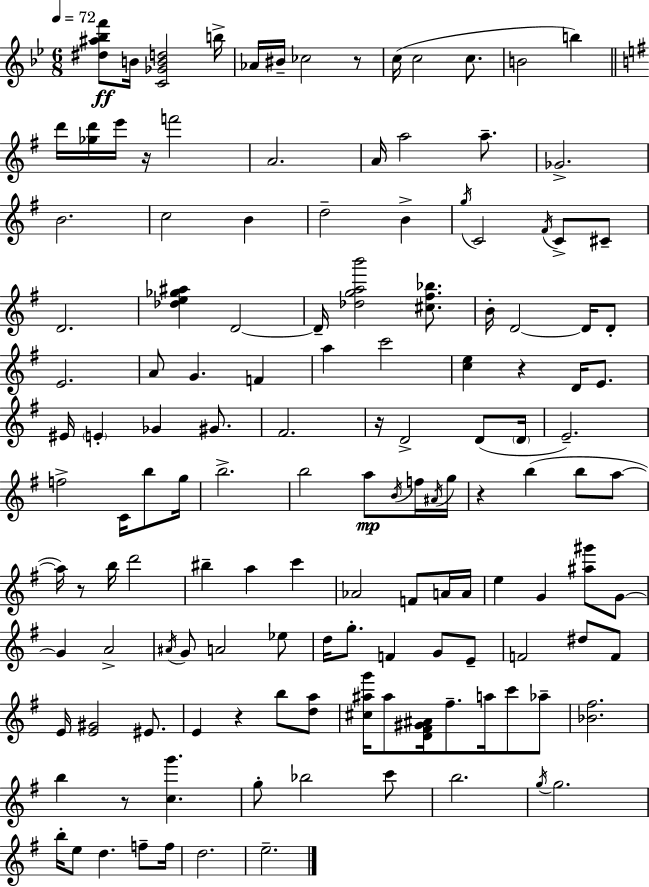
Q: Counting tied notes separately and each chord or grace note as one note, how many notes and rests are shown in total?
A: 138